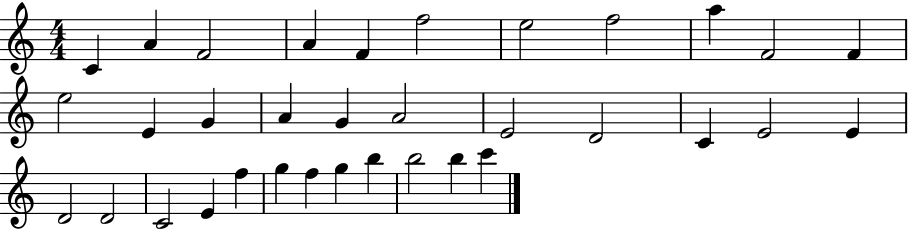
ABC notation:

X:1
T:
M:4/4
L:1/8
K:C
C2 A2 F4 | A2 F2 f4 | e4 f4 | a2 F4 F2 |
e4 E2 G2 | A2 G2 A4 | E4 D4 | C2 E4 E2 |
D4 D4 | C4 E2 f2 | g2 f2 g2 b2 | b4 b2 c'2 |]